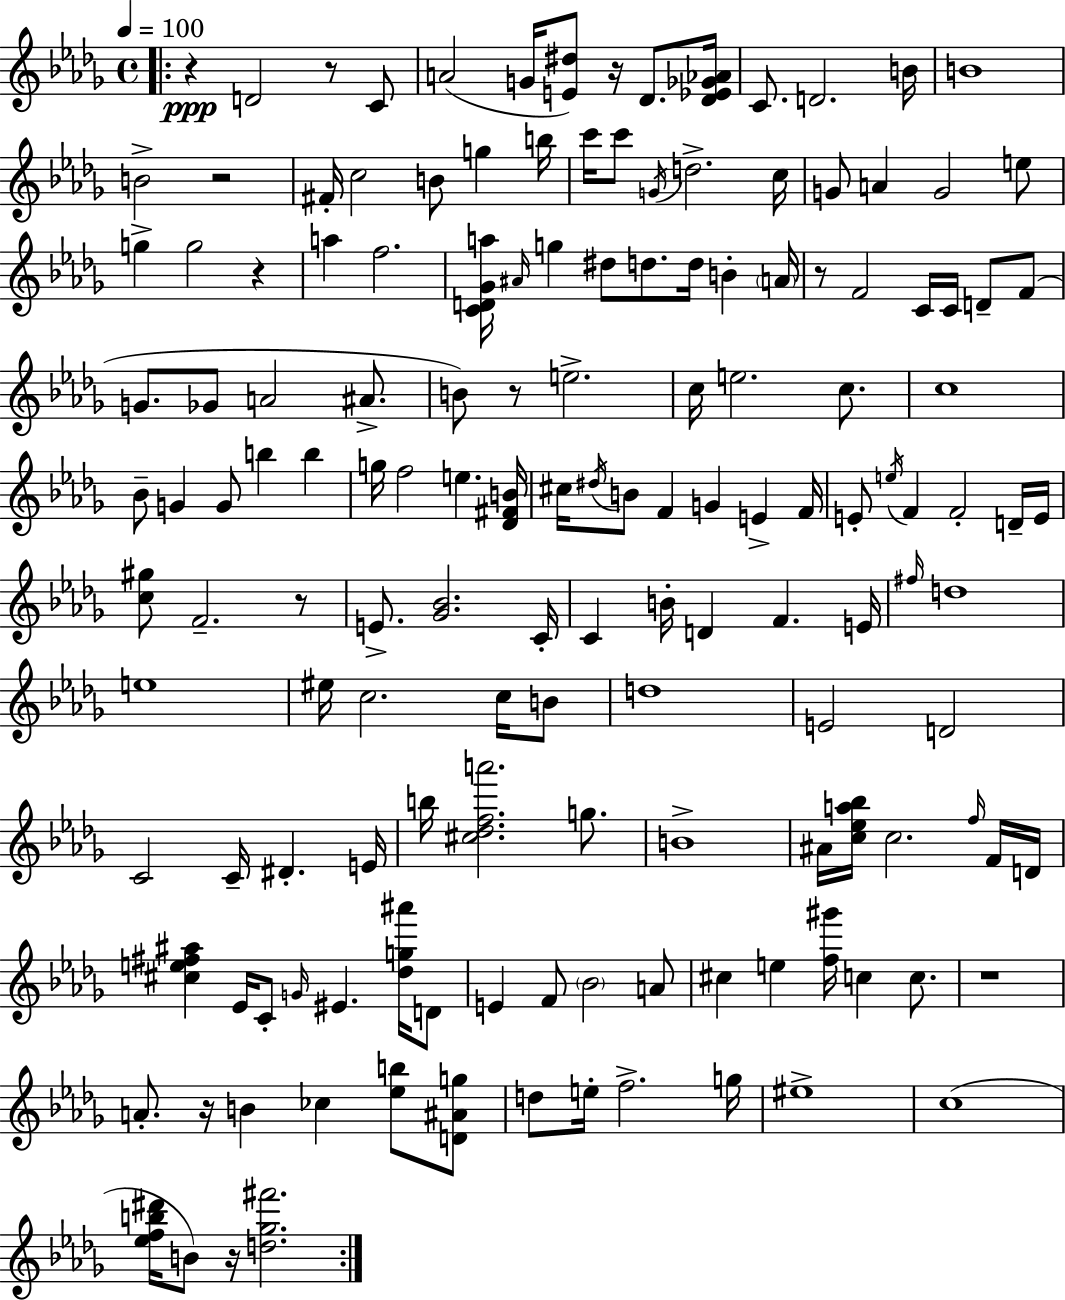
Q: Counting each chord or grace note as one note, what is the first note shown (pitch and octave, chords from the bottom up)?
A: D4